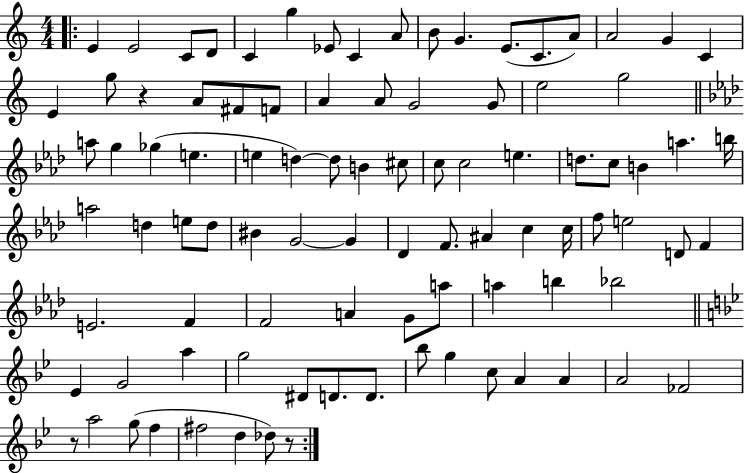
X:1
T:
M:4/4
L:1/8
K:C
|: E2 E4 C D | C2 g2 _E C2 A | B G3 (E3/2 C3/2 A) | A4 G2 C2 |
E2 g z2 A ^F =F | A2 A G4 G | e4 g4 ||
K:Ab
=a g2 (_g2 =e3 | =e2 =d2-) =d =B2 ^c | c c4 =e3 | =d3/2 c =B2 =a3 =b/2 |
=a4 =d2 =e =d | ^B2 G4- G2 | D2 F3/2 ^A2 c2 c/2 | f =e4 =D F2 |
=E6 F2 | F4 =A2 G =a | =a2 =b2 _b4 ||
K:Bb
E2 G4 a2 | g4 ^D =D3/2 =D3/2 | b g2 c A2 A2 | A4 _F4 |
z a4 (g f2 | ^f4 d2 _d) z :|